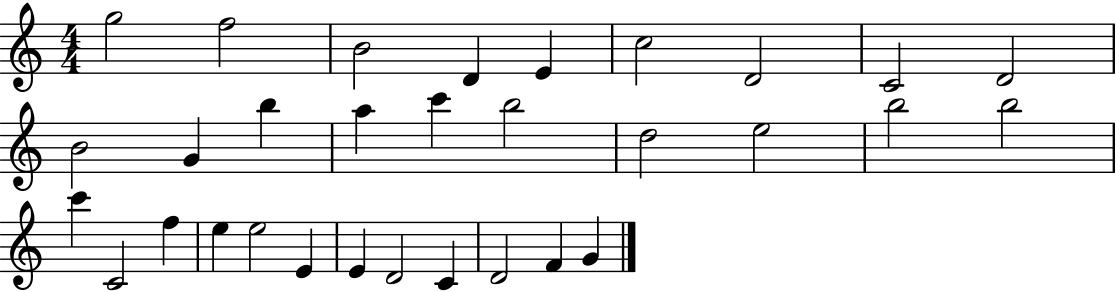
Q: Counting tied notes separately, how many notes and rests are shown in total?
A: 31